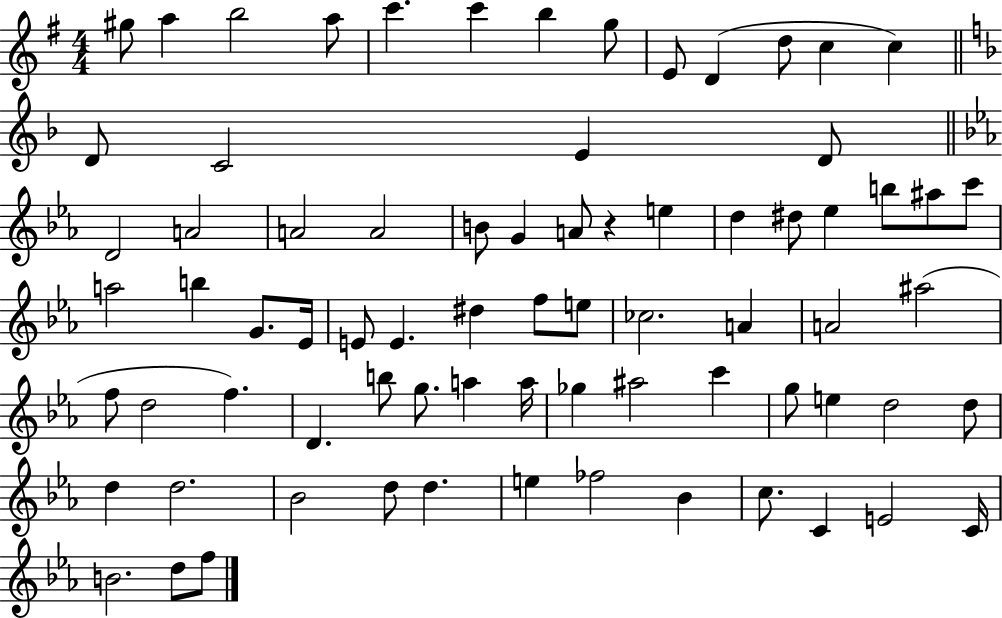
G#5/e A5/q B5/h A5/e C6/q. C6/q B5/q G5/e E4/e D4/q D5/e C5/q C5/q D4/e C4/h E4/q D4/e D4/h A4/h A4/h A4/h B4/e G4/q A4/e R/q E5/q D5/q D#5/e Eb5/q B5/e A#5/e C6/e A5/h B5/q G4/e. Eb4/s E4/e E4/q. D#5/q F5/e E5/e Cb5/h. A4/q A4/h A#5/h F5/e D5/h F5/q. D4/q. B5/e G5/e. A5/q A5/s Gb5/q A#5/h C6/q G5/e E5/q D5/h D5/e D5/q D5/h. Bb4/h D5/e D5/q. E5/q Fb5/h Bb4/q C5/e. C4/q E4/h C4/s B4/h. D5/e F5/e